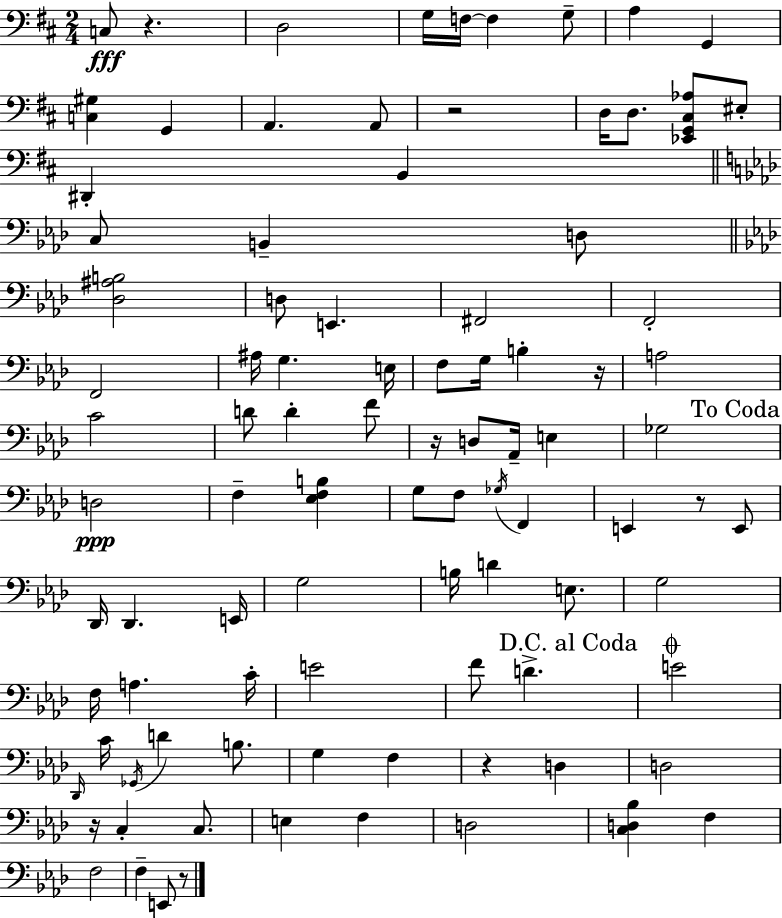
{
  \clef bass
  \numericTimeSignature
  \time 2/4
  \key d \major
  c8\fff r4. | d2 | g16 f16~ f4 g8-- | a4 g,4 | \break <c gis>4 g,4 | a,4. a,8 | r2 | d16 d8. <ees, g, cis aes>8 eis8-. | \break dis,4-. b,4 | \bar "||" \break \key aes \major c8 b,4-- d8 | \bar "||" \break \key f \minor <des ais b>2 | d8 e,4. | fis,2 | f,2-. | \break f,2 | ais16 g4. e16 | f8 g16 b4-. r16 | a2 | \break c'2 | d'8 d'4-. f'8 | r16 d8 aes,16-- e4 | ges2 | \break \once \override Score.RehearsalMark.break-visibility = #begin-of-line-invisible \once \override Score.RehearsalMark.self-alignment-X = #RIGHT \mark "To Coda" d2\ppp | f4-- <ees f b>4 | g8 f8 \acciaccatura { ges16 } f,4 | e,4 r8 e,8 | \break des,16 des,4. e,16 | g2 | b16 d'4 e8. | g2 | \break f16 a4. c'16-. | e'2 | f'8 d'4.-> | \once \override Score.RehearsalMark.break-visibility = #begin-of-line-invisible \once \override Score.RehearsalMark.self-alignment-X = #RIGHT \mark "D.C. al Coda" <>^\markup { \musicglyph "scripts.coda" } e'2 | \break \grace { des,16 } c'16 \acciaccatura { ges,16 } d'4 b8. | g4 f4 | r4 d4 | d2 | \break r16 c4-. c8. | e4 f4 | d2 | <c d bes>4 f4 | \break f2 | f4-- e,8 r8 | \bar "|."
}